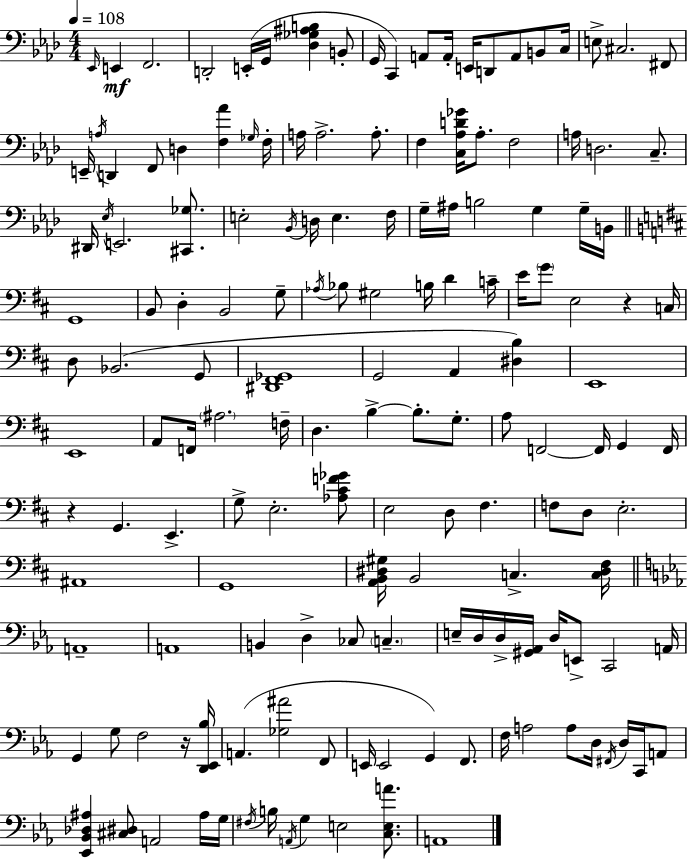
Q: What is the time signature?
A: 4/4